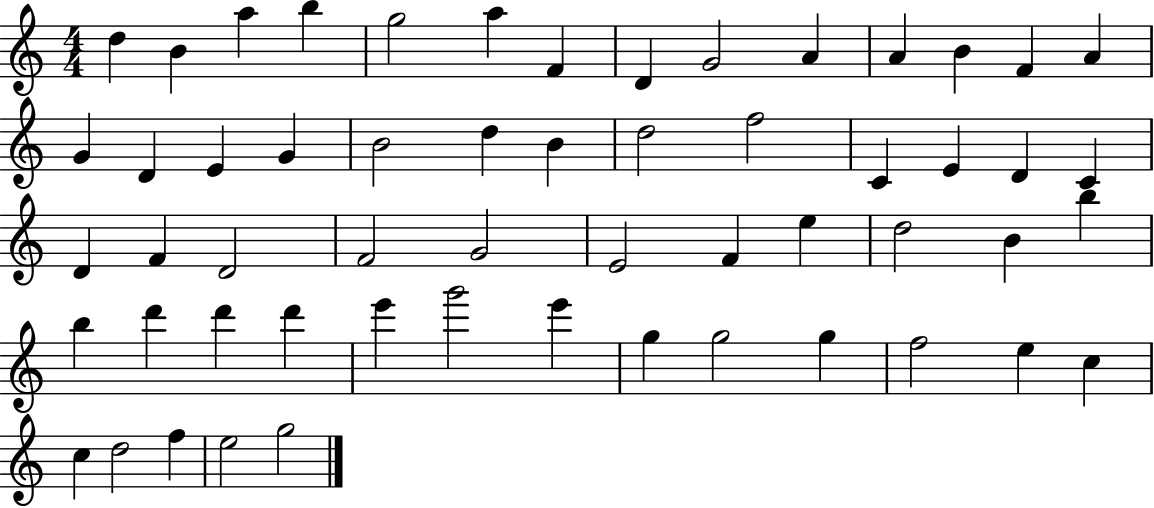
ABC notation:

X:1
T:
M:4/4
L:1/8
K:C
d2 B2 a2 b2 | g4 a2 F2 | D2 G4 A2 | A2 B2 F2 A2 |
G2 D2 E2 G2 | B4 d2 B2 | d4 f4 | C2 E2 D2 C2 |
D2 F2 D4 | F4 G4 | E4 F2 e2 | d4 B2 b2 |
b2 d'2 d'2 d'2 | e'2 g'4 e'2 | g2 g4 g2 | f4 e2 c2 |
c2 d4 f2 | e4 g4 |]